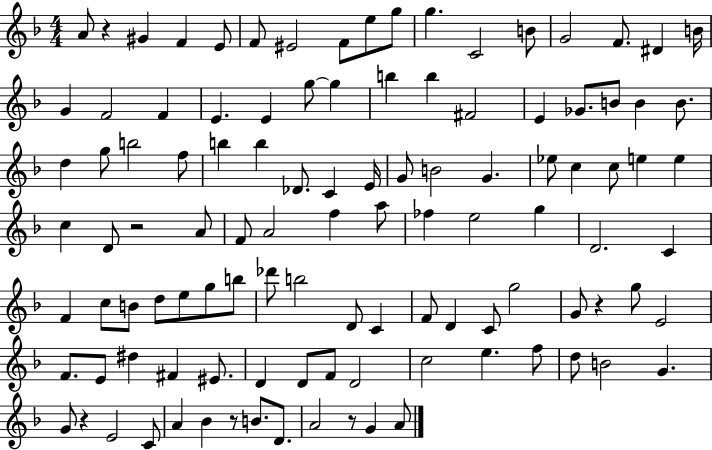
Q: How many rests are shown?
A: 6